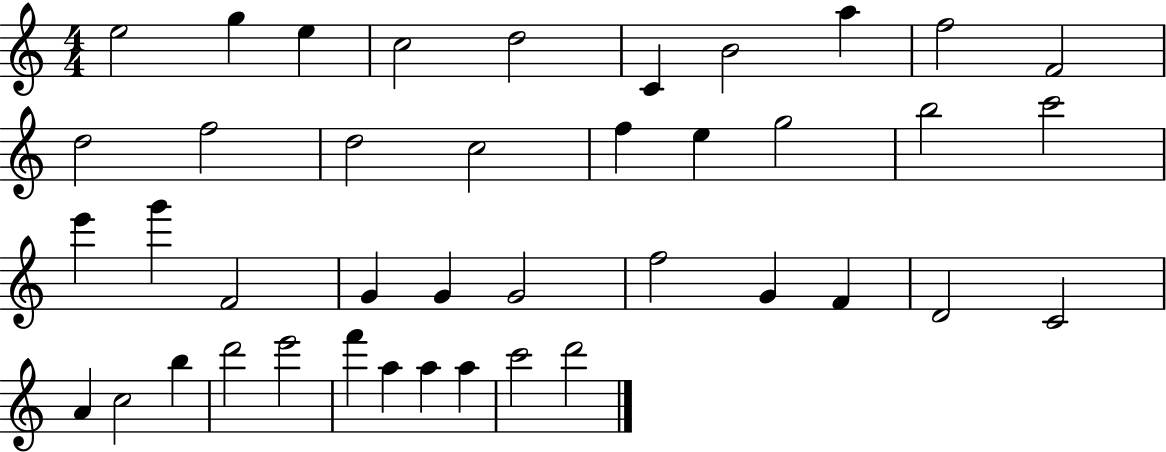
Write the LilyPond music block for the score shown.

{
  \clef treble
  \numericTimeSignature
  \time 4/4
  \key c \major
  e''2 g''4 e''4 | c''2 d''2 | c'4 b'2 a''4 | f''2 f'2 | \break d''2 f''2 | d''2 c''2 | f''4 e''4 g''2 | b''2 c'''2 | \break e'''4 g'''4 f'2 | g'4 g'4 g'2 | f''2 g'4 f'4 | d'2 c'2 | \break a'4 c''2 b''4 | d'''2 e'''2 | f'''4 a''4 a''4 a''4 | c'''2 d'''2 | \break \bar "|."
}